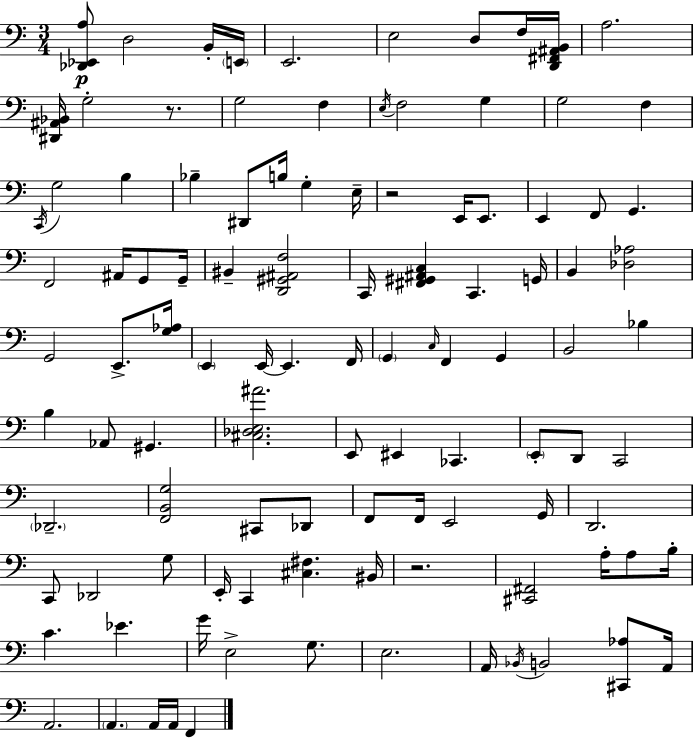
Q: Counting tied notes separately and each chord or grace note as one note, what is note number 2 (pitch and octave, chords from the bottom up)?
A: D3